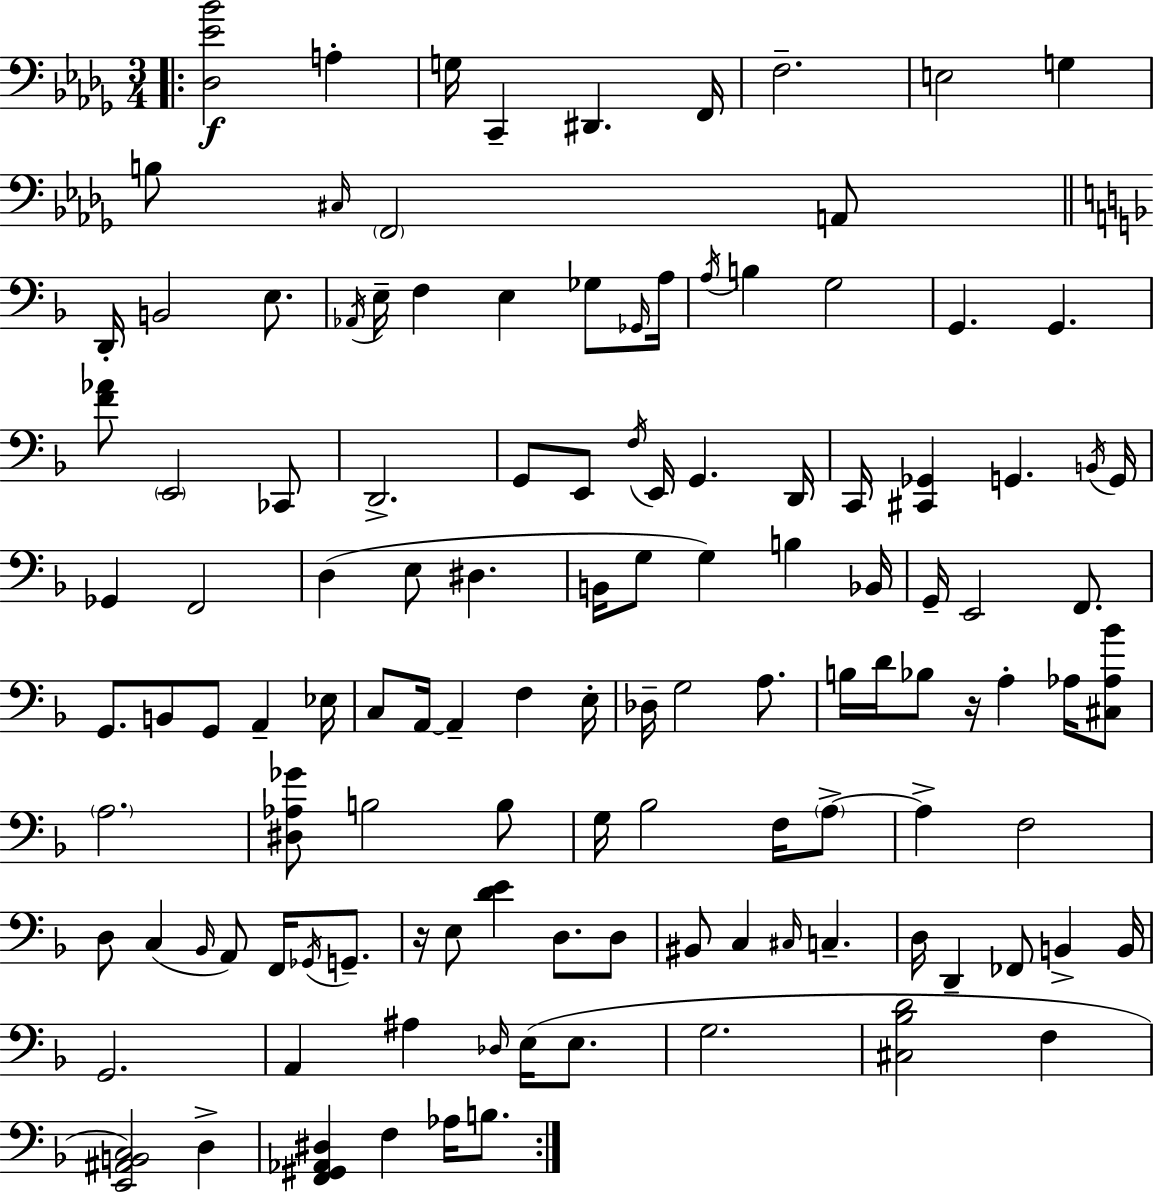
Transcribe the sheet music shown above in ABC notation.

X:1
T:
M:3/4
L:1/8
K:Bbm clef=bass
|: !f![D,EB]4 .=A,2 | =G,/2 !tenuto!C,,2 ^D,,3 F,,/2 | !tenuto!F,6 | =E,4 =G,2 |
=B, {^C,/2} F,,4 =A,, ||
K:F clef=bass
.D,,/2 =B,,4 E,3/2 | {/_A,,/2} !tenuto!E,/2 F,2 E,2 _G, {_G,,/2} =A,/2 | {/A,/2} =B,2 G,4 | G,,3 G,,3 |
[F_A] E,,4 _C,, | !accent!D,,6 | G,, E,, {/F,/2} E,,/2 G,,3 D,,/2 | C,,/2 [^C,,_G,,]2 =G,,3 {/=B,,/2} =G,,/2 |
_G,,2 F,,4 | (D,2 E, ^D,3 | =B,,/2 G, G,2) =B,2 _B,,/2 | !tenuto!G,,/2 E,,4 F,,3/2 |
G,,3/2 =B,, G,, !tenuto!A,,2 _E,/2 | C, A,,/2- !tenuto!A,,2 F,2 .E,/2 | !tenuto!_D,/2 G,4 A,3/2 | =B,/2 D/2 _B, z/2 .A,2 _A,/2 [^C,_A,_B] |
A,6 | [^D,_A,_G] =B,4 =B, | G,/2 B,4 F,/2 !accent!A,- | !accent!A,2 F,4 |
D, (C,2 {B,,/2} A,,) F,,/2 {/_G,,/2} !tenuto!=G,,3/2 | z/2 E, [DE]2 D,3/2 D, | ^B,, C,2 {^C,/2} !tenuto!=C,3 | D,/2 !tenuto!D,,2 _F,, !accent!=B,,2 =B,,/2 |
G,,6 | A,,2 ^A,2 {_D,/2} (E,/2 E,3/2 | G,6 | [^C,B,D]4 F,2 |
[E,,^A,,=B,,C,]4) !accent!D,2 | [F,,^G,,_A,,^D,]2 F,2 _A,/2 =B,3/2 :|